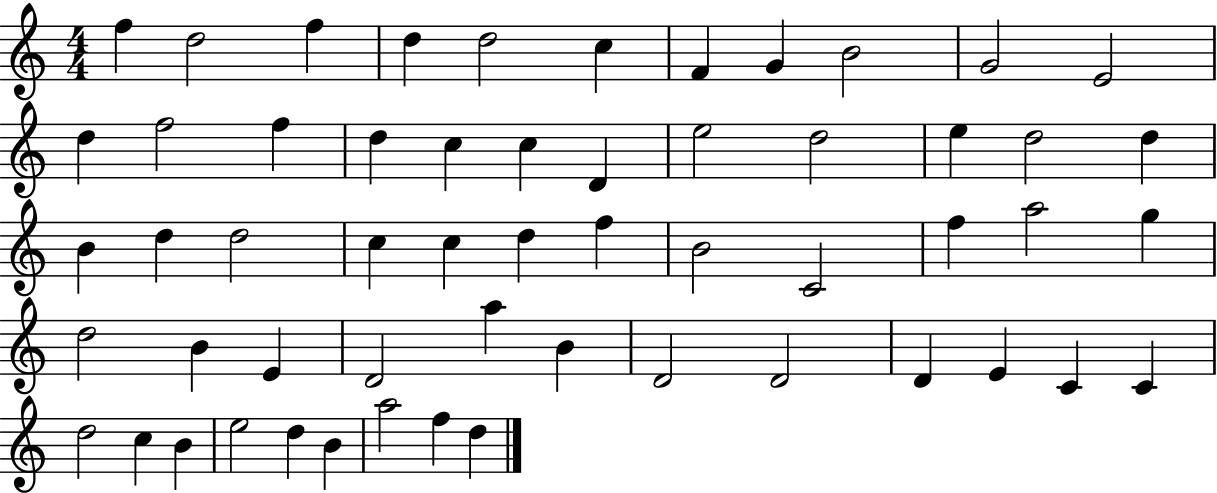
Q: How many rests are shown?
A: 0